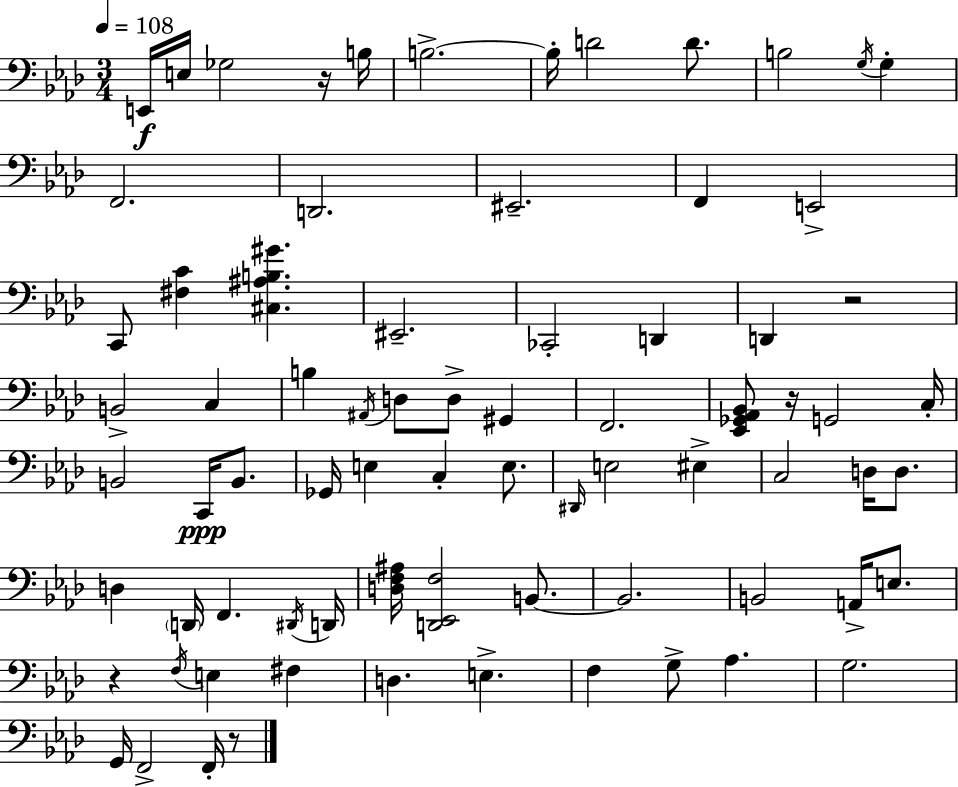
E2/s E3/s Gb3/h R/s B3/s B3/h. B3/s D4/h D4/e. B3/h {G3/s} G3/q F2/h. D2/h. E#2/h. F2/q E2/h C2/e [F#3,C4]/q [C#3,A#3,B3,G#4]/q. E#2/h. Cb2/h D2/q D2/q R/h B2/h C3/q B3/q {A#2/s} D3/e D3/e G#2/q F2/h. [Eb2,Gb2,Ab2,Bb2]/e R/s G2/h C3/s B2/h C2/s B2/e. Gb2/s E3/q C3/q E3/e. {D#2/s} E3/h E#3/q C3/h D3/s D3/e. D3/q D2/s F2/q. {D#2/s} D2/s [D3,F3,A#3]/s [D2,Eb2,F3]/h B2/e. B2/h. B2/h A2/s E3/e. R/q {F3/s} E3/q F#3/q D3/q. E3/q. F3/q G3/e Ab3/q. G3/h. G2/s F2/h F2/s R/e